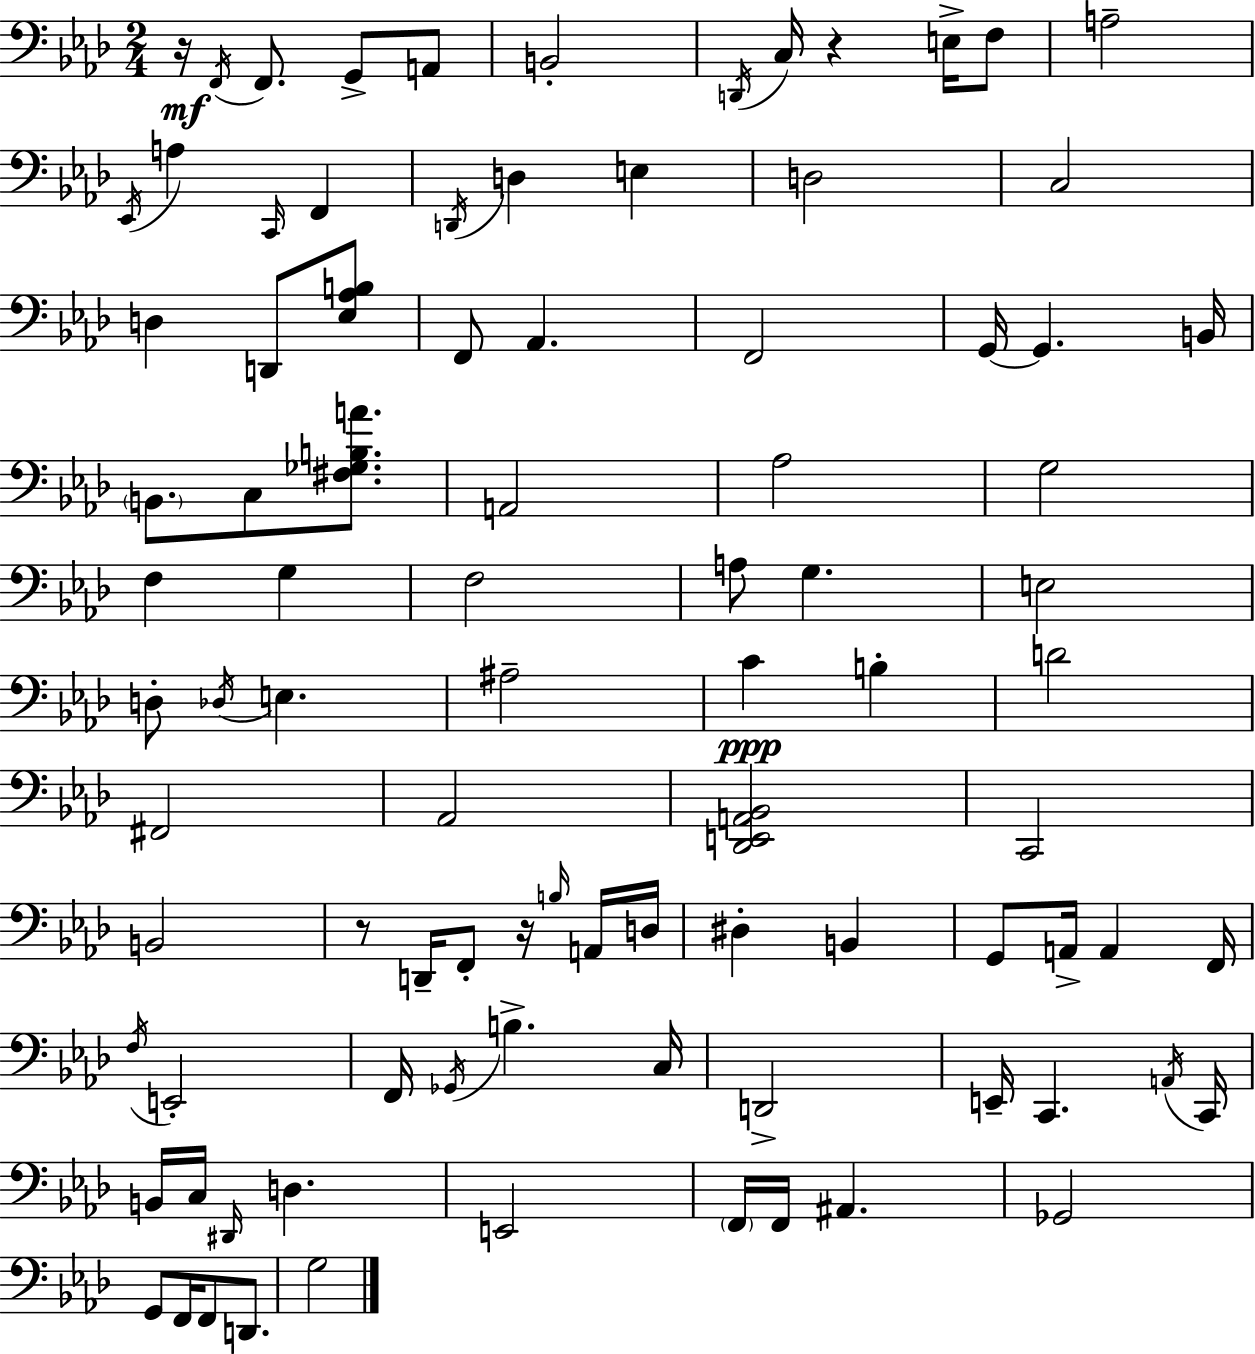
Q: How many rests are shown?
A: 4